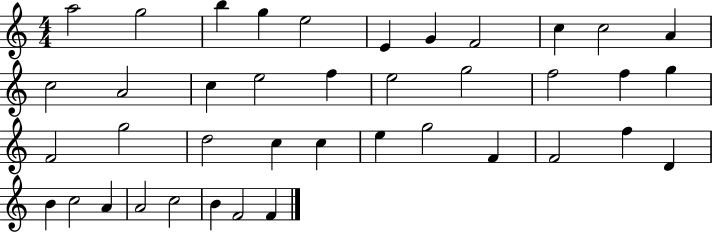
A5/h G5/h B5/q G5/q E5/h E4/q G4/q F4/h C5/q C5/h A4/q C5/h A4/h C5/q E5/h F5/q E5/h G5/h F5/h F5/q G5/q F4/h G5/h D5/h C5/q C5/q E5/q G5/h F4/q F4/h F5/q D4/q B4/q C5/h A4/q A4/h C5/h B4/q F4/h F4/q